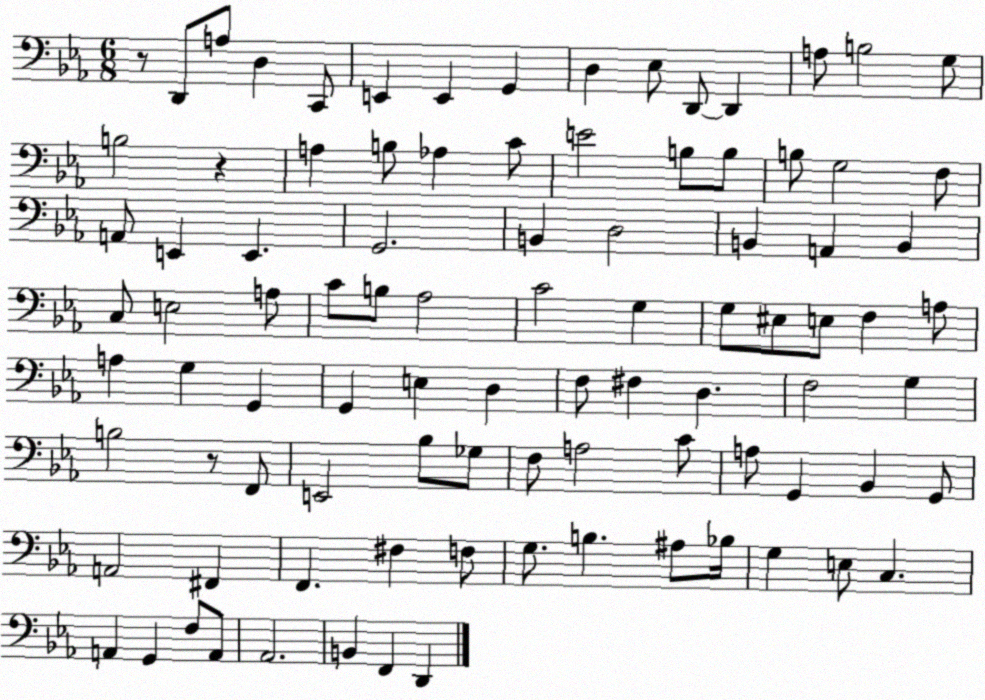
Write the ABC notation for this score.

X:1
T:
M:6/8
L:1/8
K:Eb clef=bass
z D,, =A, D,2 C,, | =E,,2 =E,,2 G,,2 | D,2 E, D,,- D,,2 | =A, =B,4 G, |
=B,4 z2 | =A,2 =B, _A,2 C | =E4 =B, =B, | =B, G,4 F, |
=A,, =E,,2 =E,,3 | G,,6 | =B,,2 D,4 | =B,,2 =A,,2 =B,,2 |
C, =E,4 =A, | C =B, A,4 | C4 G,2 | G, ^E, =E, F,2 =A, |
=A,2 G,2 G,,2 | G,,2 =E,2 D,2 | F, ^F,2 D,3 | F,4 G,2 |
=B,4 z F,, | =E,,4 B, _G, | F, =A,4 C | =A, G,,2 B,,2 G,, |
=A,,4 ^F,,2 | F,,3 ^F,2 =F, | G,3/2 =B,3 ^A, _B,/2 | G,2 =E, C,3 |
=A,,2 G,,2 F, =A,, | A,,6 | =B,,2 F,,2 D,,2 |]